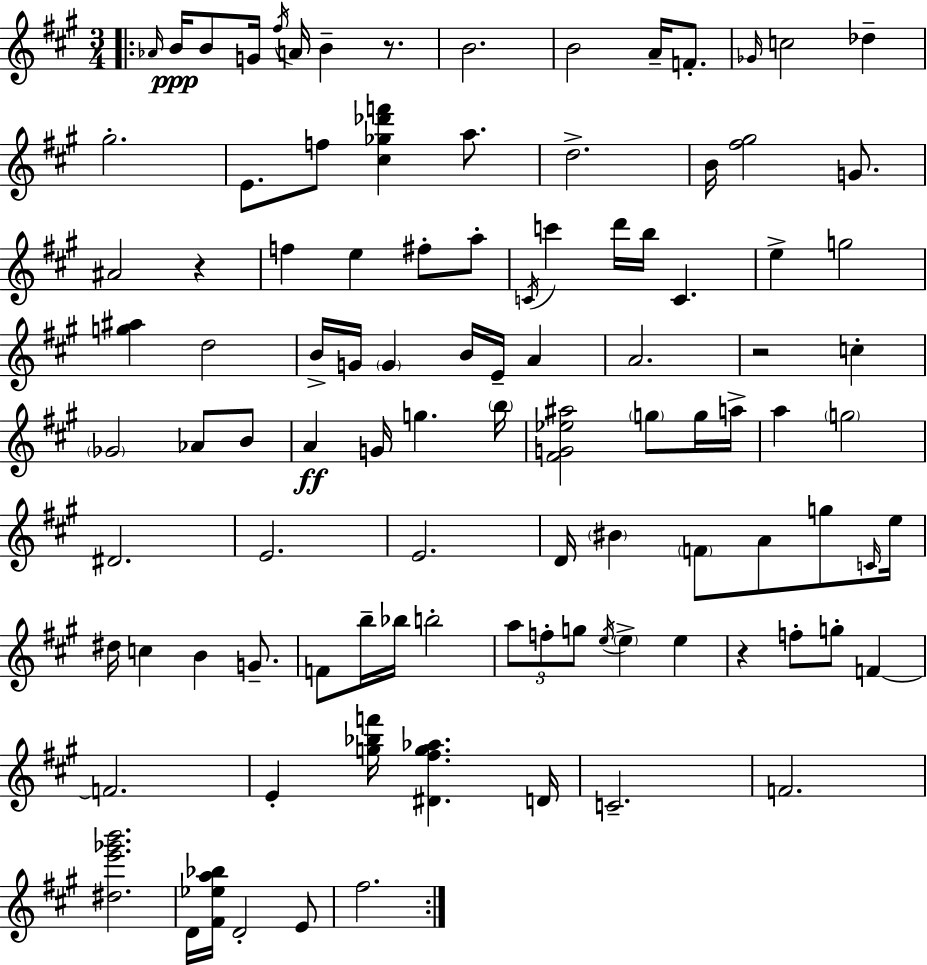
{Ab4/s} B4/s B4/e G4/s {F#5/s} A4/s B4/q R/e. B4/h. B4/h A4/s F4/e. {Gb4/s} C5/h Db5/q G#5/h. E4/e. F5/e [C#5,Gb5,Db6,F6]/q A5/e. D5/h. B4/s [F#5,G#5]/h G4/e. A#4/h R/q F5/q E5/q F#5/e A5/e {C4/s} C6/q D6/s B5/s C4/q. E5/q G5/h [G5,A#5]/q D5/h B4/s G4/s G4/q B4/s E4/s A4/q A4/h. R/h C5/q Gb4/h Ab4/e B4/e A4/q G4/s G5/q. B5/s [F#4,G4,Eb5,A#5]/h G5/e G5/s A5/s A5/q G5/h D#4/h. E4/h. E4/h. D4/s B#4/q F4/e A4/e G5/e {C4/s} E5/s D#5/s C5/q B4/q G4/e. F4/e B5/s Bb5/s B5/h 3(A5/e F5/e G5/e) {E5/s} E5/q E5/q R/q F5/e G5/e F4/q F4/h. E4/q [G5,Bb5,F6]/s [D#4,F#5,G5,Ab5]/q. D4/s C4/h. F4/h. [D#5,E6,Gb6,B6]/h. D4/s [F#4,Eb5,A5,Bb5]/s D4/h E4/e F#5/h.